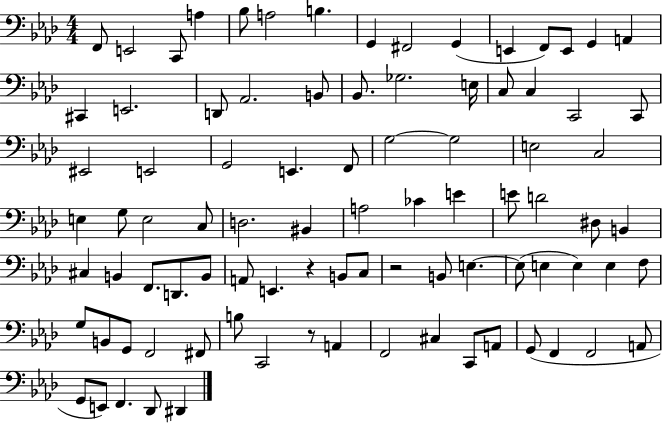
F2/e E2/h C2/e A3/q Bb3/e A3/h B3/q. G2/q F#2/h G2/q E2/q F2/e E2/e G2/q A2/q C#2/q E2/h. D2/e Ab2/h. B2/e Bb2/e. Gb3/h. E3/s C3/e C3/q C2/h C2/e E#2/h E2/h G2/h E2/q. F2/e G3/h G3/h E3/h C3/h E3/q G3/e E3/h C3/e D3/h. B#2/q A3/h Cb4/q E4/q E4/e D4/h D#3/e B2/q C#3/q B2/q F2/e. D2/e. B2/e A2/e E2/q. R/q B2/e C3/e R/h B2/e E3/q. E3/e E3/q E3/q E3/q F3/e G3/e B2/e G2/e F2/h F#2/e B3/e C2/h R/e A2/q F2/h C#3/q C2/e A2/e G2/e F2/q F2/h A2/e G2/e E2/e F2/q. Db2/e D#2/q